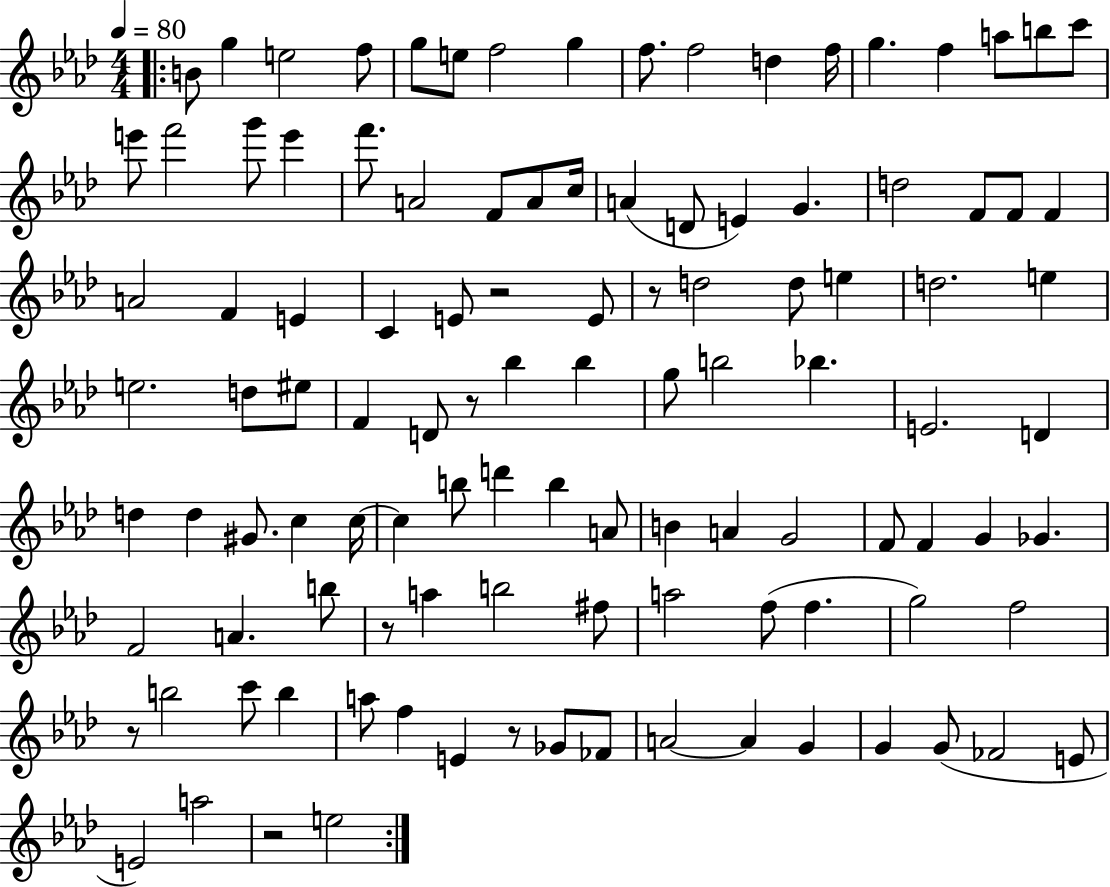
{
  \clef treble
  \numericTimeSignature
  \time 4/4
  \key aes \major
  \tempo 4 = 80
  \repeat volta 2 { \bar ".|:" b'8 g''4 e''2 f''8 | g''8 e''8 f''2 g''4 | f''8. f''2 d''4 f''16 | g''4. f''4 a''8 b''8 c'''8 | \break e'''8 f'''2 g'''8 e'''4 | f'''8. a'2 f'8 a'8 c''16 | a'4( d'8 e'4) g'4. | d''2 f'8 f'8 f'4 | \break a'2 f'4 e'4 | c'4 e'8 r2 e'8 | r8 d''2 d''8 e''4 | d''2. e''4 | \break e''2. d''8 eis''8 | f'4 d'8 r8 bes''4 bes''4 | g''8 b''2 bes''4. | e'2. d'4 | \break d''4 d''4 gis'8. c''4 c''16~ | c''4 b''8 d'''4 b''4 a'8 | b'4 a'4 g'2 | f'8 f'4 g'4 ges'4. | \break f'2 a'4. b''8 | r8 a''4 b''2 fis''8 | a''2 f''8( f''4. | g''2) f''2 | \break r8 b''2 c'''8 b''4 | a''8 f''4 e'4 r8 ges'8 fes'8 | a'2~ a'4 g'4 | g'4 g'8( fes'2 e'8 | \break e'2) a''2 | r2 e''2 | }
}